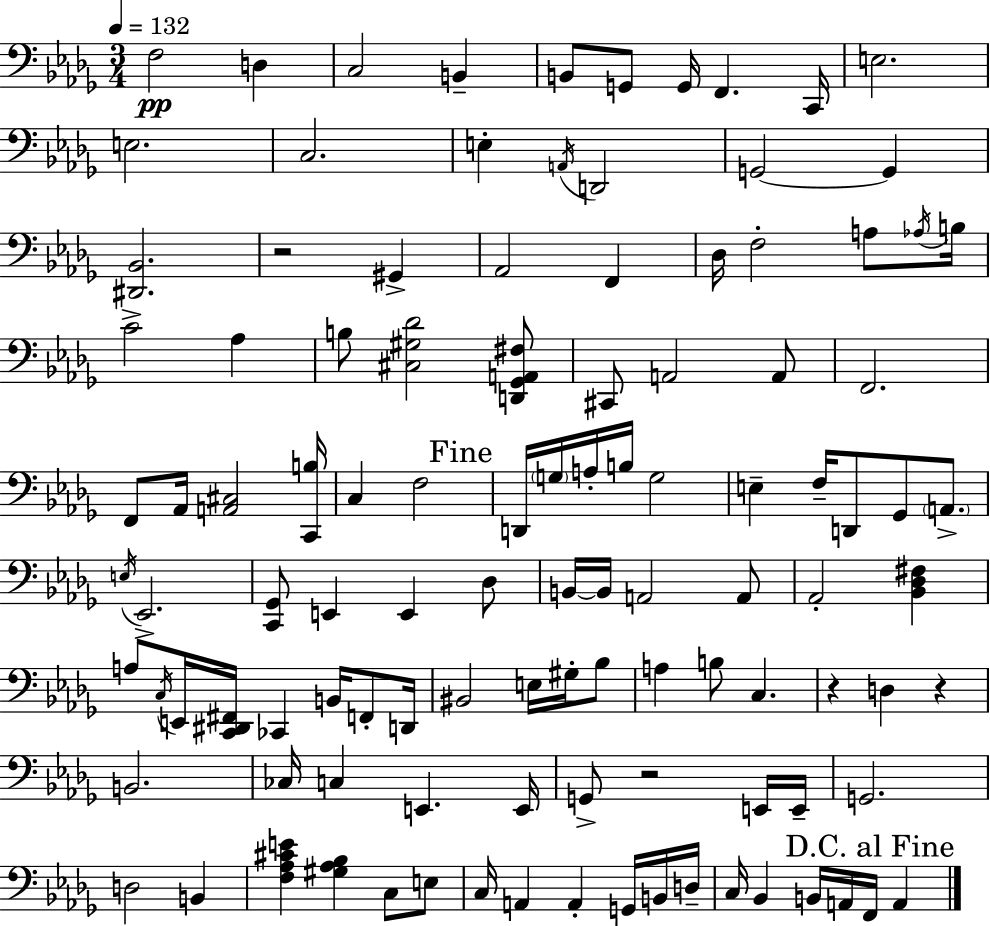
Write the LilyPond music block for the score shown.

{
  \clef bass
  \numericTimeSignature
  \time 3/4
  \key bes \minor
  \tempo 4 = 132
  f2\pp d4 | c2 b,4-- | b,8 g,8 g,16 f,4. c,16 | e2. | \break e2. | c2. | e4-. \acciaccatura { a,16 } d,2 | g,2~ g,4 | \break <dis, bes,>2. | r2 gis,4-> | aes,2 f,4 | des16 f2-. a8 \acciaccatura { aes16 } b16 | \break c'2-> aes4 | b8 <cis gis des'>2 <d, ges, a, fis>8 | cis,8 a,2 a,8 | f,2. | \break f,8 aes,16 <a, cis>2 <c, b>16 | c4 f2 | \once \override Score.RehearsalMark.break-visibility = #begin-of-line-invisible \once \override Score.RehearsalMark.self-alignment-X = #RIGHT \mark "Fine" d,16 \parenthesize g16 a16-. b16 g2 | e4-- f16-- d,8 ges,8 \parenthesize a,8.-> | \break \acciaccatura { e16 } ees,2.-> | <c, ges,>8 e,4 e,4 des8 | b,16~ b,16 a,2 a,8 | aes,2-. <bes, des fis>4 | \break a8 \acciaccatura { c16 } e,16 <c, dis, fis,>16 ces,4 b,16 f,8-. d,16 | bis,2 e16 gis16-. bes8 | a4 b8 c4. | r4 d4 r4 | \break b,2. | ces16 c4 e,4. e,16 | g,8-> r2 e,16 e,16-- | g,2. | \break d2 b,4 | <f aes cis' e'>4 <gis aes bes>4 c8 e8 | c16 a,4 a,4-. g,16 b,16 d16-- | c16 bes,4 b,16 a,16 f,16 a,4 | \break \once \override Score.RehearsalMark.break-visibility = #begin-of-line-invisible \once \override Score.RehearsalMark.self-alignment-X = #RIGHT \mark "D.C. al Fine" \bar "|."
}